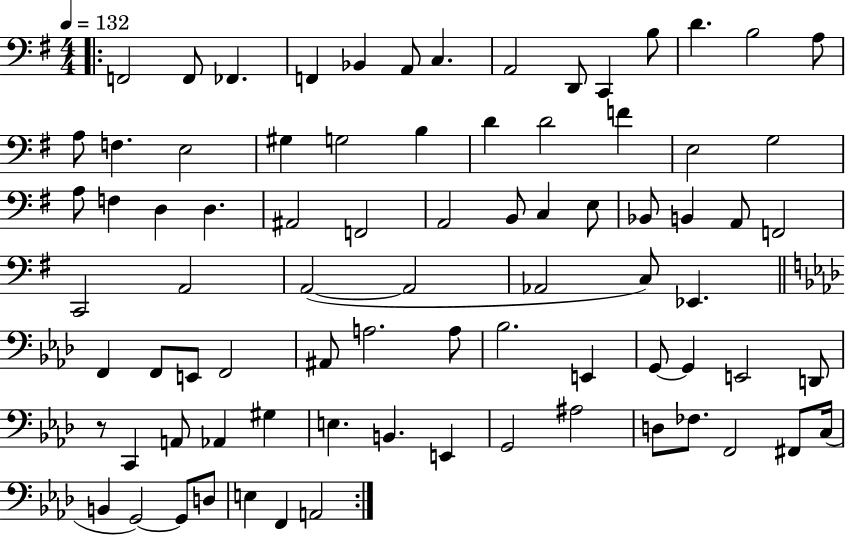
{
  \clef bass
  \numericTimeSignature
  \time 4/4
  \key g \major
  \tempo 4 = 132
  \repeat volta 2 { \bar ".|:" f,2 f,8 fes,4. | f,4 bes,4 a,8 c4. | a,2 d,8 c,4 b8 | d'4. b2 a8 | \break a8 f4. e2 | gis4 g2 b4 | d'4 d'2 f'4 | e2 g2 | \break a8 f4 d4 d4. | ais,2 f,2 | a,2 b,8 c4 e8 | bes,8 b,4 a,8 f,2 | \break c,2 a,2 | a,2~( a,2 | aes,2 c8) ees,4. | \bar "||" \break \key aes \major f,4 f,8 e,8 f,2 | ais,8 a2. a8 | bes2. e,4 | g,8~ g,4 e,2 d,8 | \break r8 c,4 a,8 aes,4 gis4 | e4. b,4. e,4 | g,2 ais2 | d8 fes8. f,2 fis,8 c16( | \break b,4 g,2~) g,8 d8 | e4 f,4 a,2 | }
}